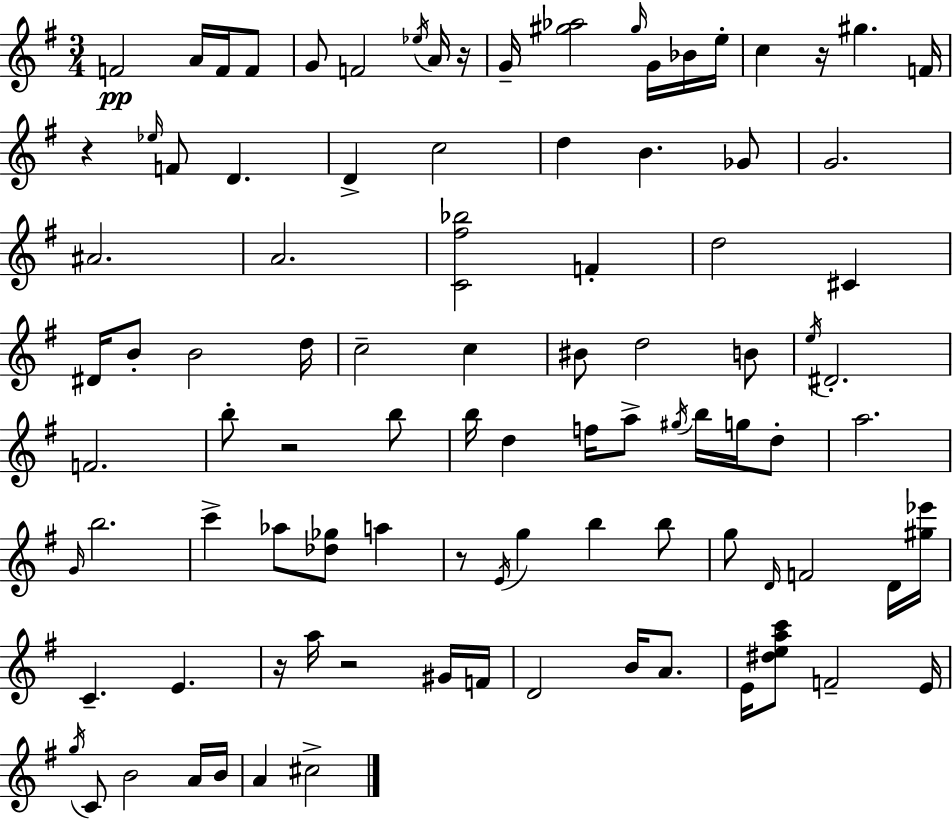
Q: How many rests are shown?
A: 7